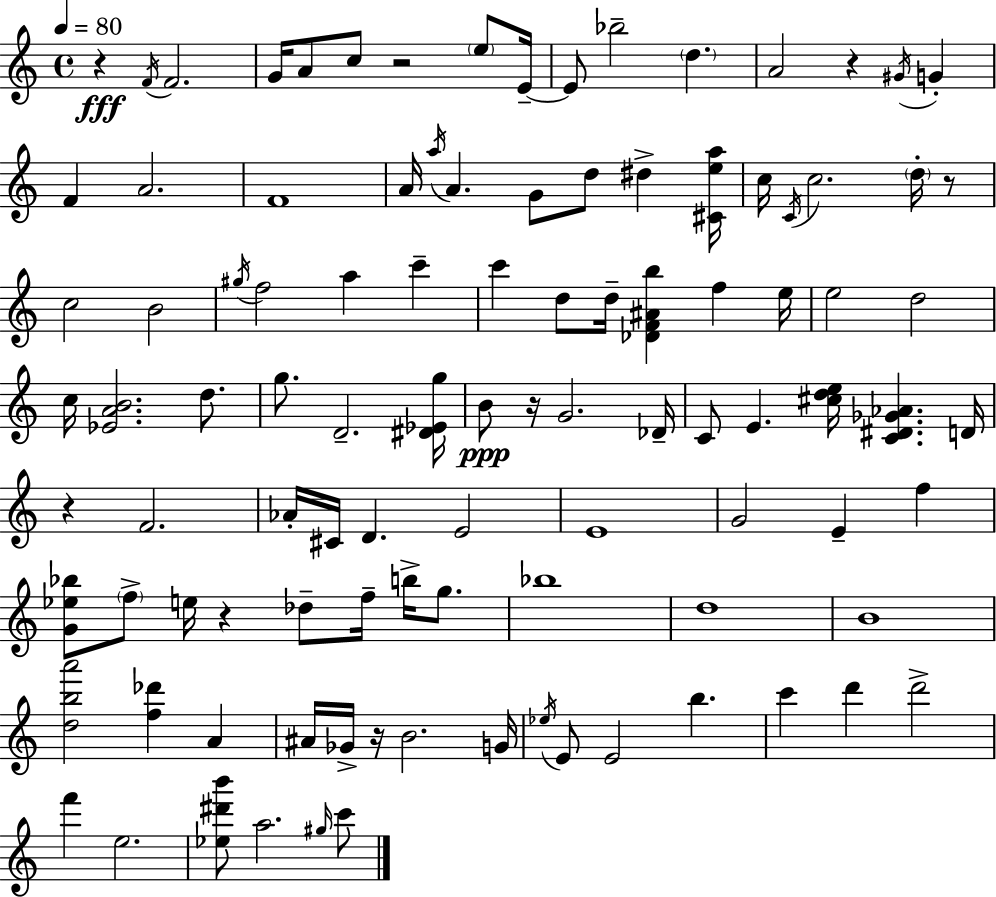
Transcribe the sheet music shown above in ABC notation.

X:1
T:
M:C
L:1/8
Q:1/4=80
K:C
!fff!z2 {/F/2} F6 | G/2 A c z4 e !tenuto!E/2- | E !tenuto!_b4 d3 | A4 z2 {/^G/2} .=G2 |
F2 A6 | F8 | A/2 {/a/2} A3 G d !accent!^d2 [^Cea]/2 | c/2 {/C/2} c6 .d/2 z |
c4 B4 | {/^g/2} f4 a2 !tenuto!c'2 | c'2 d !tenuto!d/2 [_DF^Ab]2 f2 e/2 | e4 d4 |
c/2 [_EAB]6 d3/2 | g3/2 !tenuto!D6 [^D_Eg]/2 | !ppp!B z/2 G6 !tenuto!_D/2 | C E3 [^cde]/2 [=C^D_G_A]3 =D/2 |
z2 F6 | ._A/2 ^C/2 D3 E4 | E8 | G4 !tenuto!E2 f2 |
[G_e_b] !accent!f =e/2 z2 !tenuto!_d !tenuto!f/2 !accent!=b/2 g3/2 | _b8 | d8 | B8 |
[dba']4 [f_d']2 A2 | ^A/2 !accent!_G/2 z/2 B6 =G/2 | {/_e/2} =E =E4 b3 | c'2 d'2 !accent!d'4 |
f'2 e6 | [_e^d'b'] a6 {^g/2} c' |]